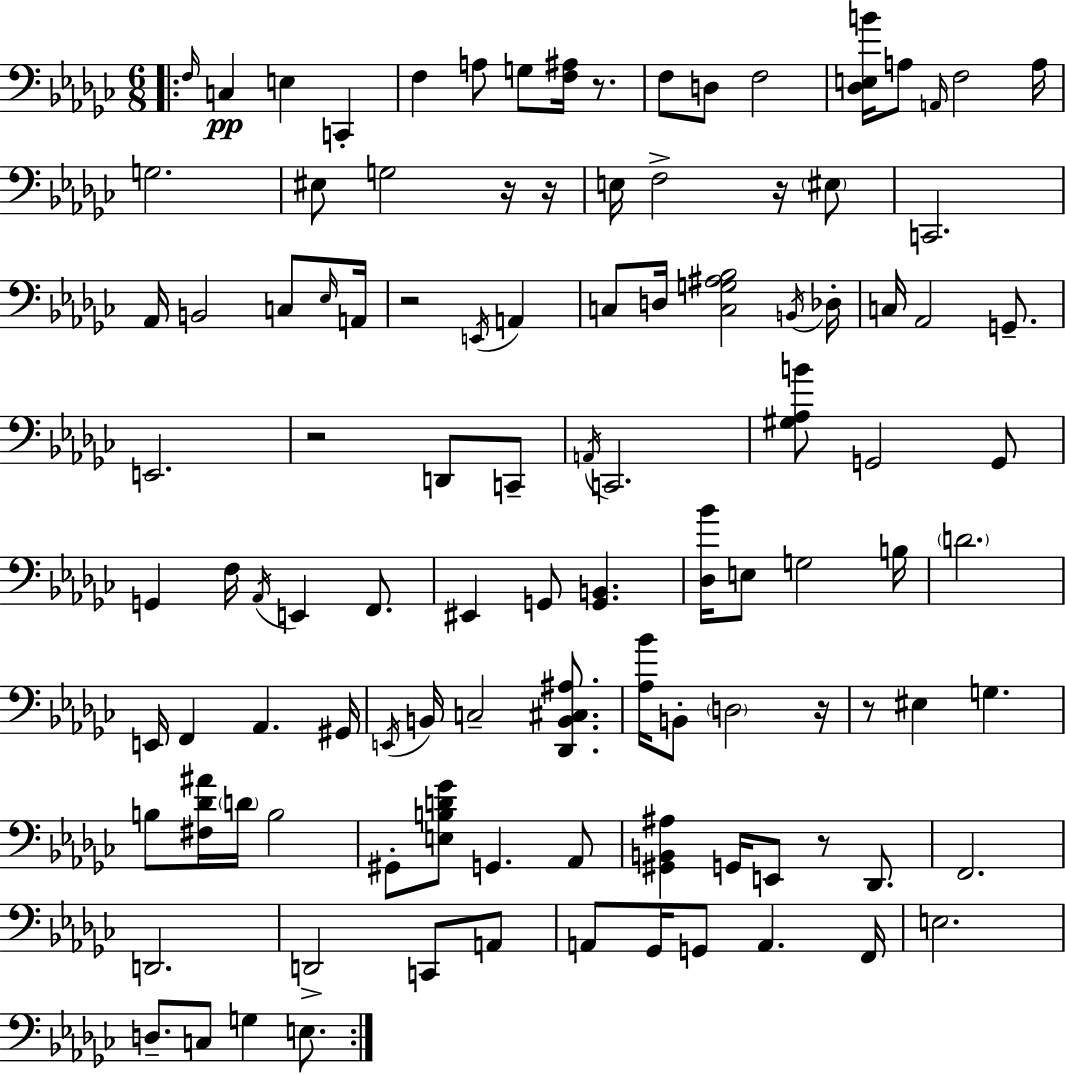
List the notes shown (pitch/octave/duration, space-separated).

{F3/s} C3/q E3/q C2/q F3/q A3/e G3/e [F3,A#3]/s R/e. F3/e D3/e F3/h [Db3,E3,B4]/s A3/e {A2/s} F3/h A3/s G3/h. E#3/e G3/h R/s R/s E3/s F3/h R/s E#3/e C2/h. Ab2/s B2/h C3/e {Eb3/s} A2/s R/h {E2/s} A2/q C3/e D3/s [C3,G3,A#3,Bb3]/h {B2/s} Db3/s C3/s Ab2/h G2/e. E2/h. R/h D2/e C2/e {A2/s} C2/h. [G#3,Ab3,B4]/e G2/h G2/e G2/q F3/s {Ab2/s} E2/q F2/e. E#2/q G2/e [G2,B2]/q. [Db3,Bb4]/s E3/e G3/h B3/s D4/h. E2/s F2/q Ab2/q. G#2/s {E2/s} B2/s C3/h [Db2,B2,C#3,A#3]/e. [Ab3,Bb4]/s B2/e D3/h R/s R/e E#3/q G3/q. B3/e [F#3,Db4,A#4]/s D4/s B3/h G#2/e [E3,B3,D4,Gb4]/e G2/q. Ab2/e [G#2,B2,A#3]/q G2/s E2/e R/e Db2/e. F2/h. D2/h. D2/h C2/e A2/e A2/e Gb2/s G2/e A2/q. F2/s E3/h. D3/e. C3/e G3/q E3/e.